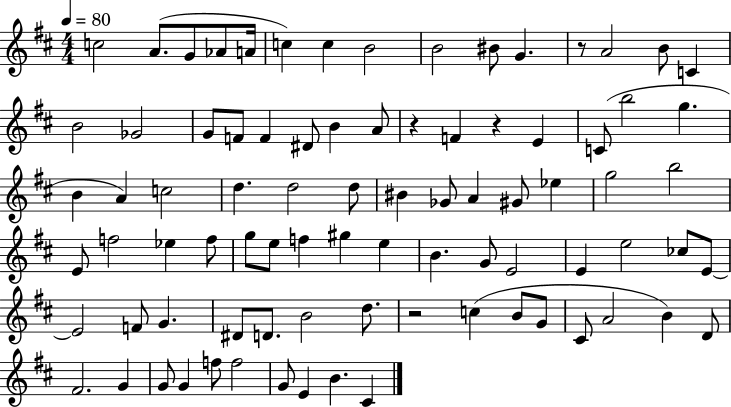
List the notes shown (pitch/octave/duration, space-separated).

C5/h A4/e. G4/e Ab4/e A4/s C5/q C5/q B4/h B4/h B#4/e G4/q. R/e A4/h B4/e C4/q B4/h Gb4/h G4/e F4/e F4/q D#4/e B4/q A4/e R/q F4/q R/q E4/q C4/e B5/h G5/q. B4/q A4/q C5/h D5/q. D5/h D5/e B#4/q Gb4/e A4/q G#4/e Eb5/q G5/h B5/h E4/e F5/h Eb5/q F5/e G5/e E5/e F5/q G#5/q E5/q B4/q. G4/e E4/h E4/q E5/h Cb5/e E4/e E4/h F4/e G4/q. D#4/e D4/e. B4/h D5/e. R/h C5/q B4/e G4/e C#4/e A4/h B4/q D4/e F#4/h. G4/q G4/e G4/q F5/e F5/h G4/e E4/q B4/q. C#4/q